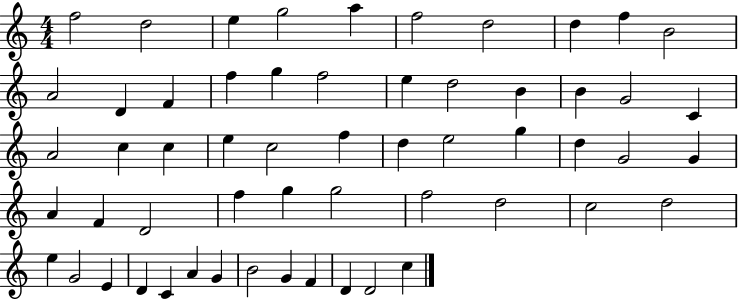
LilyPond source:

{
  \clef treble
  \numericTimeSignature
  \time 4/4
  \key c \major
  f''2 d''2 | e''4 g''2 a''4 | f''2 d''2 | d''4 f''4 b'2 | \break a'2 d'4 f'4 | f''4 g''4 f''2 | e''4 d''2 b'4 | b'4 g'2 c'4 | \break a'2 c''4 c''4 | e''4 c''2 f''4 | d''4 e''2 g''4 | d''4 g'2 g'4 | \break a'4 f'4 d'2 | f''4 g''4 g''2 | f''2 d''2 | c''2 d''2 | \break e''4 g'2 e'4 | d'4 c'4 a'4 g'4 | b'2 g'4 f'4 | d'4 d'2 c''4 | \break \bar "|."
}